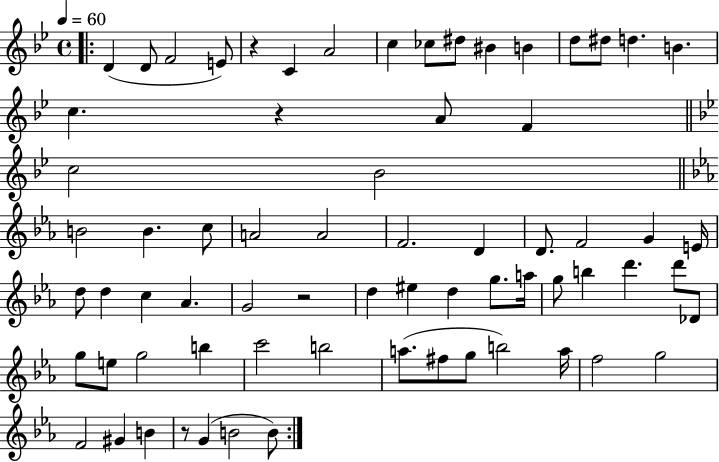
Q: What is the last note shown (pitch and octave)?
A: B4